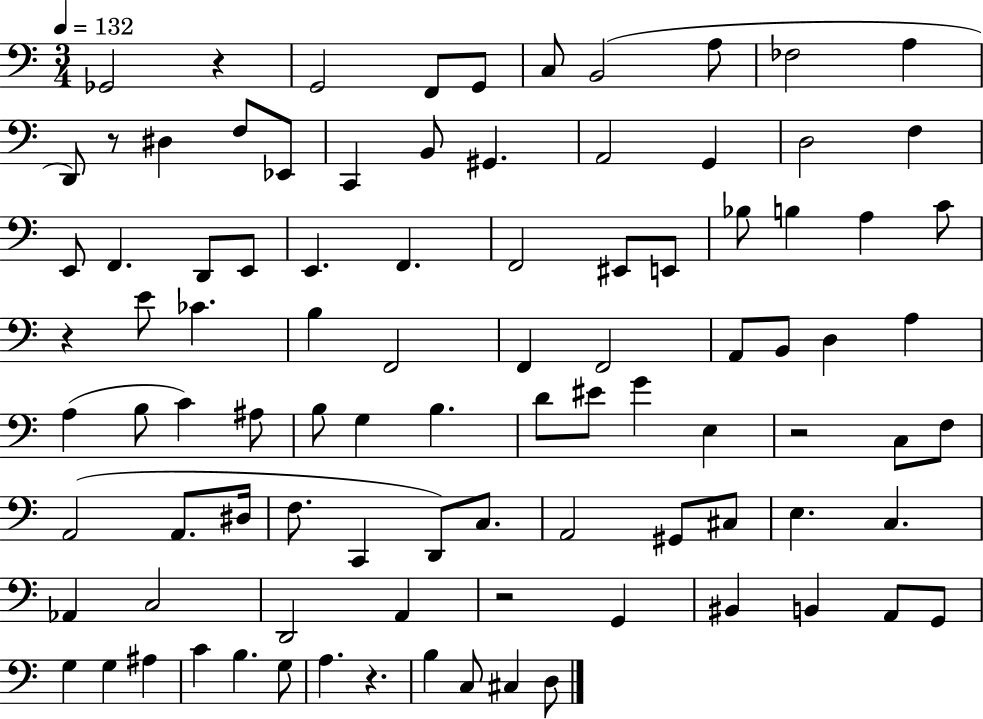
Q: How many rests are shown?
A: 6